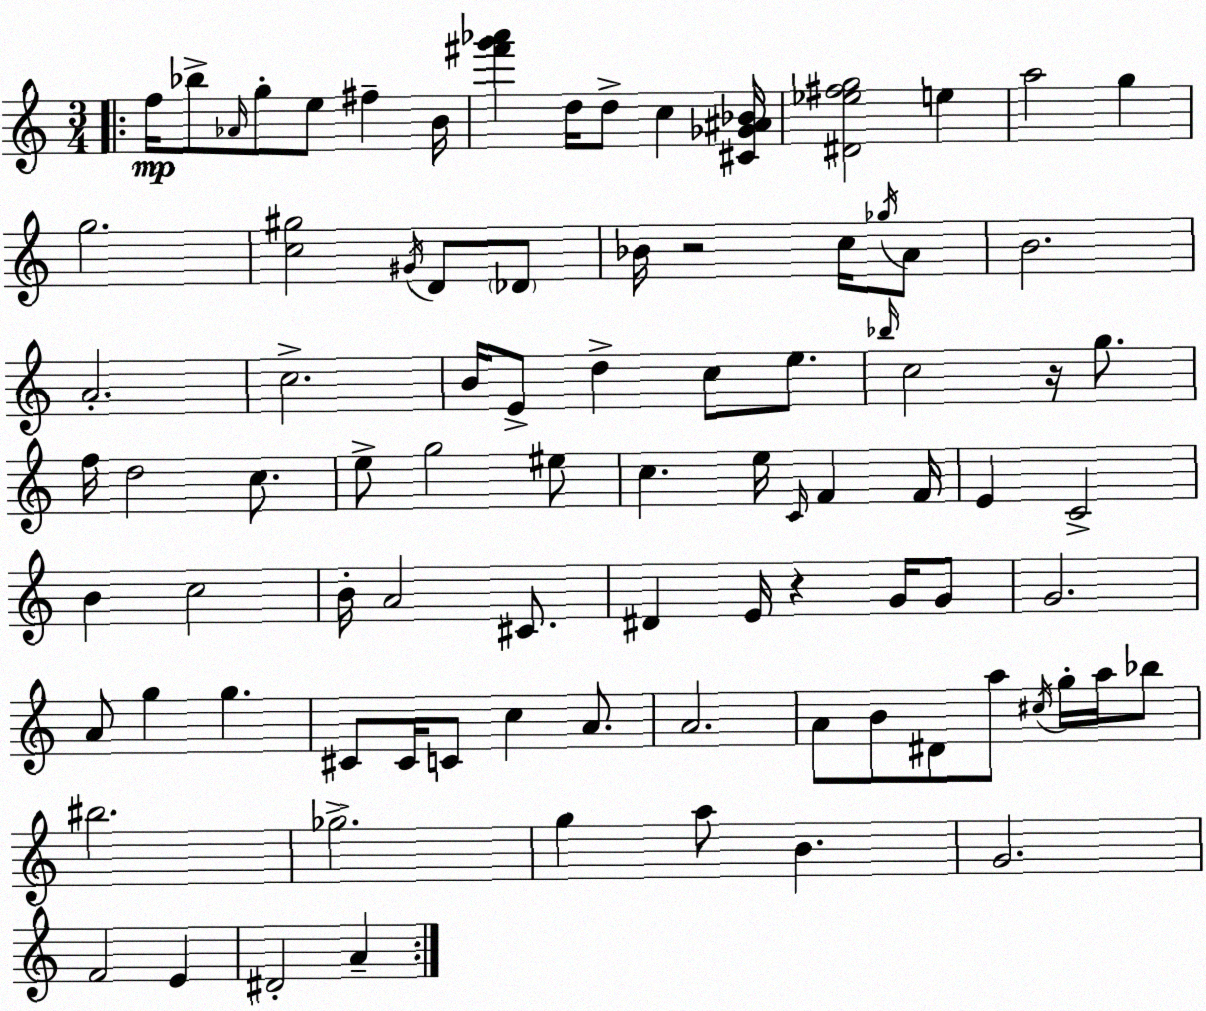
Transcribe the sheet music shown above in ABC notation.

X:1
T:
M:3/4
L:1/8
K:C
|: !mp!f/2 !accent!_b {_A/2} .g e !tenuto!^f2 =B/2 | [^f'g'_a']2 d/2 !accent!d c2 [^C_G^A_B]/2 | [^D_e^fg]4 =e2 | a4 g2 |
g6 | [c^g]4 {/^G/2} D _D | _B/2 z4 c/2 {/_g/2} A | B6 |
.A6 | !accent!c6 | B/2 !accent!E !accent!d2 c e3/2 | {_b/2} c4 z/2 g3/2 |
f/2 d4 c3/2 | !accent!e g4 ^e | c3 e/2 {C/2} F2 F/2 | E2 !accent!C4 |
B2 c4 | .B/2 A4 ^C3/2 | ^D2 E/2 z2 G/2 G | G6 |
A g2 g3 | ^C ^C/2 =C =c2 A3/2 | A6 | A B ^D a {/^c/2} .g/2 a/2 _b |
^b6 | !accent!_g6 | g2 a B3 | G6 |
F4 E2 | .^D4 !tenuto!A2 :|